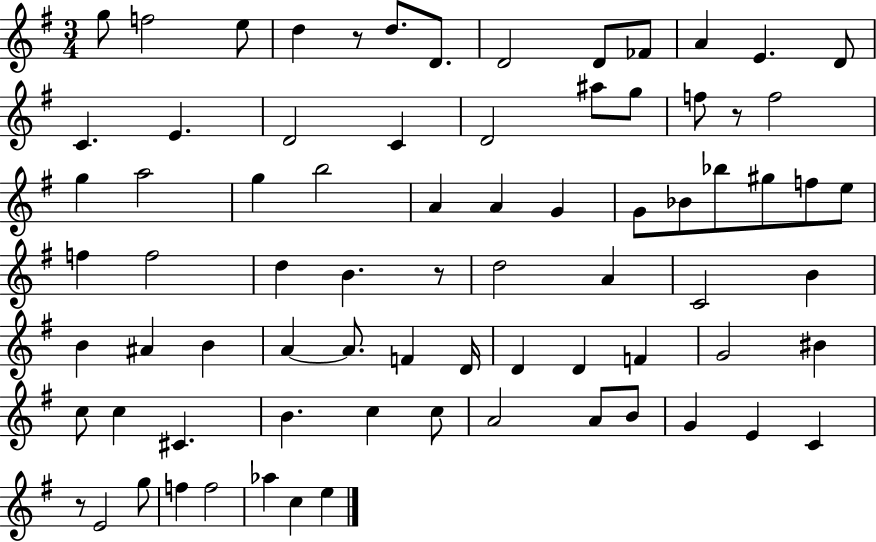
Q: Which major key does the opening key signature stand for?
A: G major